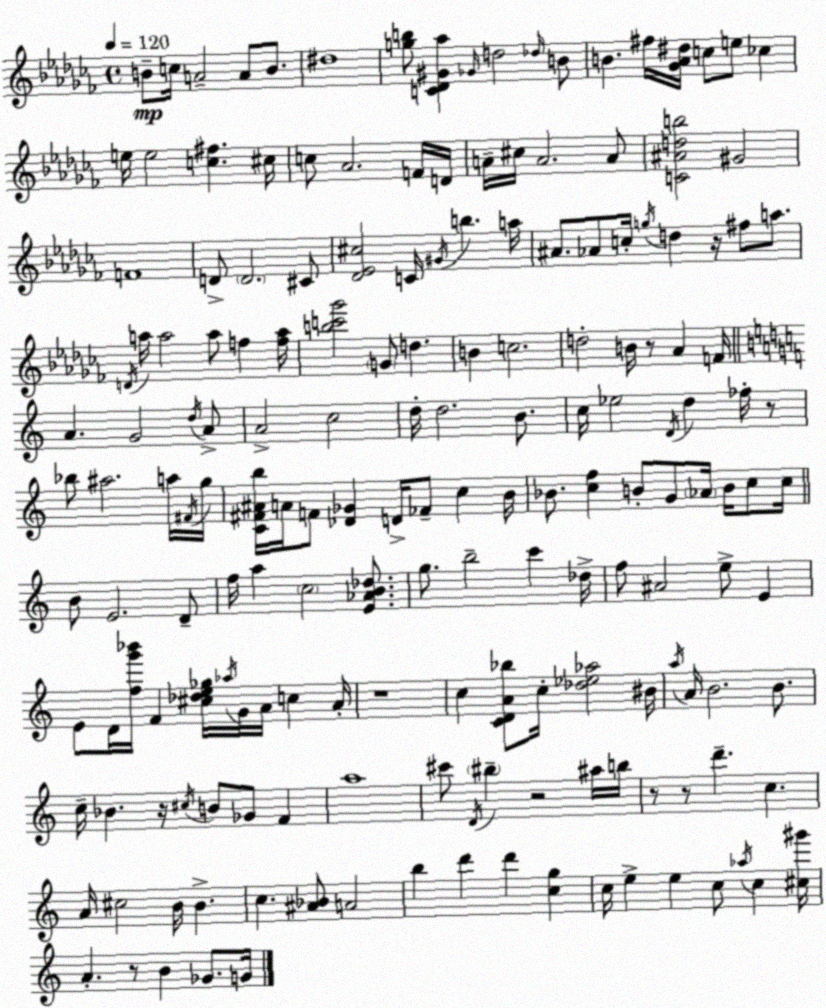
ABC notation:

X:1
T:
M:C
L:1/8
Q:1/4=120
K:Abm
!mp!!tenuto!=B =c/2 !tenuto!=A4 =A =B3/2 | ^d8 | [=g=b] [=CD^Ga]2 {_G/2} =d4 {_d/2} =B | =B3 ^f/2 [GA^d]/2 =c =e _c2 |
=e/2 =e4 [=c^f]3 ^c/2 | =c A6 =F/2 =D/2 | !tenuto!=A/2 ^c/2 =A6 =A | [=C^A=d=b]4 ^G4 |
=F8 | !accent!=D =D6 ^C | [DE^c]4 =C/2 {/^G/2} =b3 =a/2 | ^A3/2 _A .=c/2 {/=g/2} =d2 z/2 ^f =a3/2 |
{/=D/2} =a/2 =a4 =a =f2 [=f=a]/2 | [=b=c'g']4 =G =d3 | =B2 =c6 | .=d4 =B/2 z A2 =F/2 ||
K:Am
A3 G4 {/d/2} !accent!A | !accent!A4 c4 | .d/2 d6 B3/2 | c/2 _e4 {/D/2} d2 ._f/2 z |
_b ^a6 =a/2 {/^F/2} g/2 | [C^F^Ab]/2 =A/2 =F [_D_G]2 !accent!=D/2 !tenuto!_F c2 B/2 | _B3/2 [cf]2 .=B G _A/2 =B/2 c c/2 ||
K:C
B E6 !tenuto!D | f/2 a2 c4 [E_AB_d]3/2 | g3/2 !tenuto!b4 c'2 !accent!_d/2 | f ^A4 !accent!e E2 |
E D/2 [fg'_b']/2 F2 [^c_de_g]/2 {/_a/2} =G/2 =A/2 =c2 .=A/2 | z8 | c2 [CDA_b] .c/2 [_d_e_a]4 ^B/2 | {/a/2} A/2 B6 B3/2 |
!tenuto!c/2 _B3 z/2 {/^c/2} =B _G F2 | a8 | ^c' {/D/2} !tenuto!^b2 z4 ^a/2 =b/2 | z z !tenuto!d'3 c3 |
A/2 ^c4 B/2 !accent!B3 | c3 [^A_B] =A4 | b2 d'2 d'2 [cg]2 | c/2 !accent!e2 e2 c {/_a/2} c2 [^c^g']/2 |
.A3 z B2 _G3/2 =G/2 |]